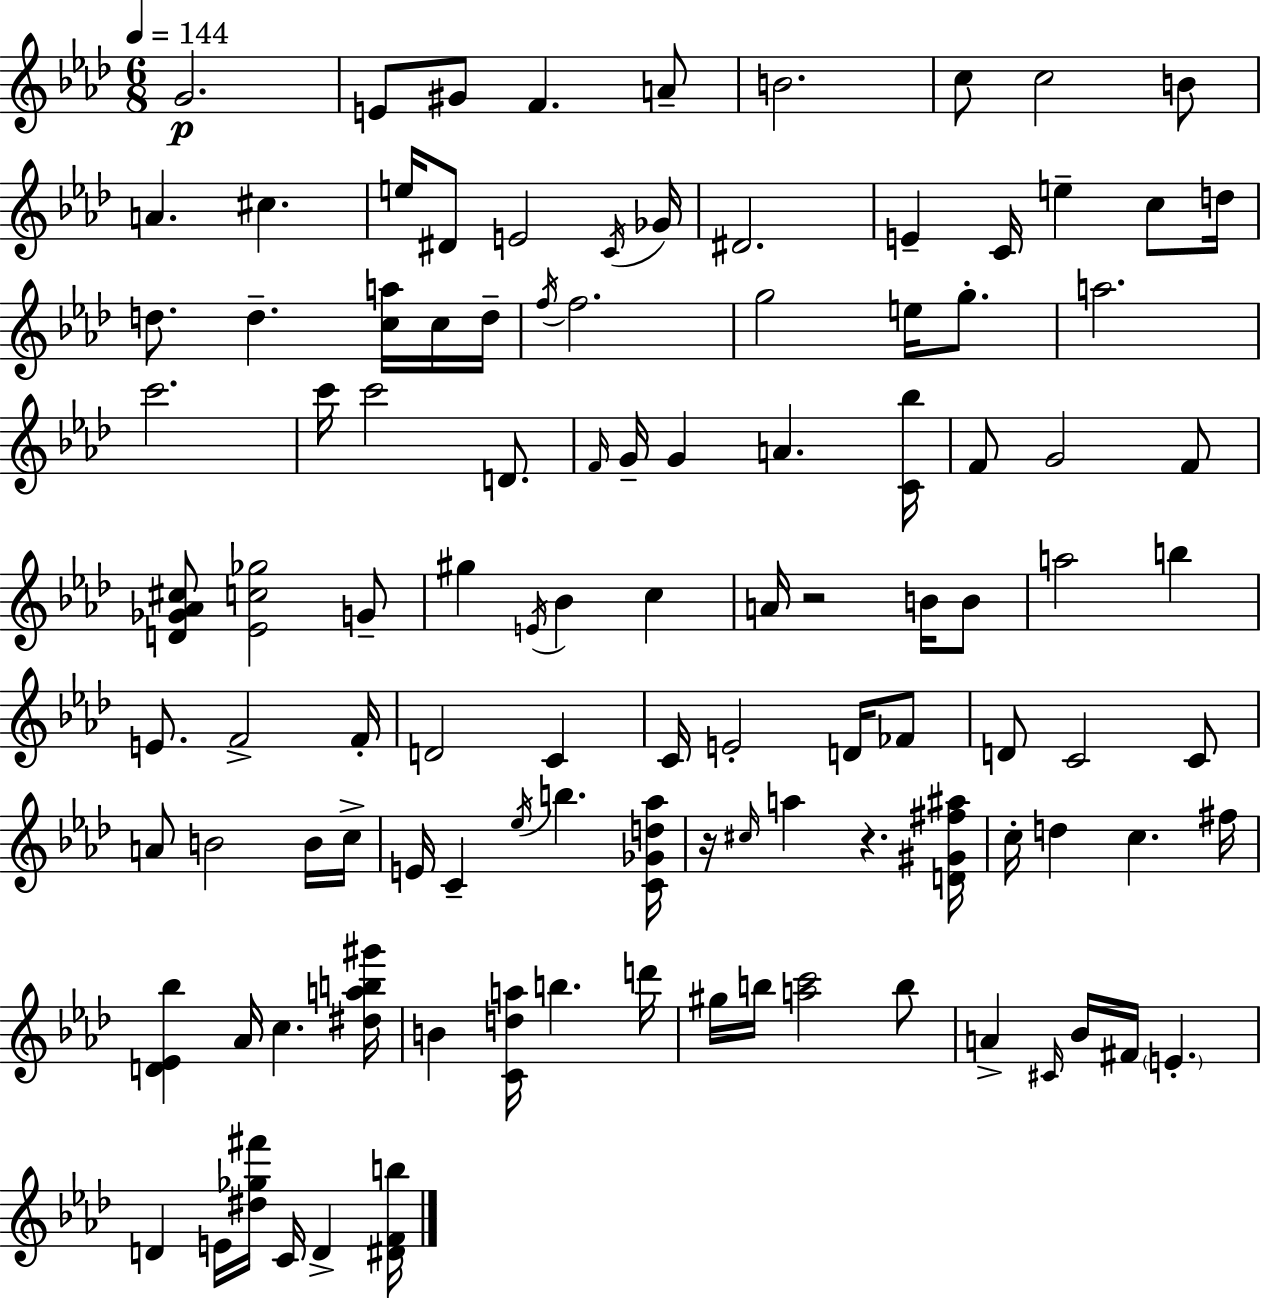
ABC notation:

X:1
T:
M:6/8
L:1/8
Q:1/4=144
K:Fm
!p!G6 | =E ^G F3 !tenuto!=A | =B6 | c c4 =B |
=A3 ^c3 | =e/2 ^D =E4 {/C/2} _G/2 | ^D6 | !tenuto!=E2 C/2 !tenuto!=e2 c =d/2 |
=d3/2 !tenuto!=d3 [c=a]/2 c/2 !tenuto!=d/2 | {/f/2} f6 | g4 =e/2 .g3/2 | =a6 |
c'6 | c'/2 c'4 =D3/2 | {F/2} !tenuto!G/2 G2 =A3 [Cb]/2 | F G4 F |
[=D_GA^c] [E=c_g]4 !tenuto!=G | ^g2 {/=E/2} B2 c2 | =A/2 z4 =B/2 =B | =a4 =b2 |
=E3/2 !accent!F4 .F/2 | =D4 C2 | C/2 .=E4 =D/2 _F | =D C4 C |
=A =B4 =B/2 !accent!c/2 | =E/2 !tenuto!C2 {/_e/2} =b3 [C_G=da]/2 | z/2 {^c/2} =a2 z3 [=D^G^f^a]/2 | .c/2 =d2 c3 ^f/2 |
[=DEb]2 A/2 c3 [^d=a=b^g']/2 | =B2 [C=d=a]/2 =b3 =d'/2 | ^g/2 =b/2 [=ac']4 =b | !accent!=A2 {^C/2} B/2 ^F/2 .=E3 |
=D2 =E/2 [^d_g^f']/2 C/2 !accent!=D2 [^D=F=b]/2 |]